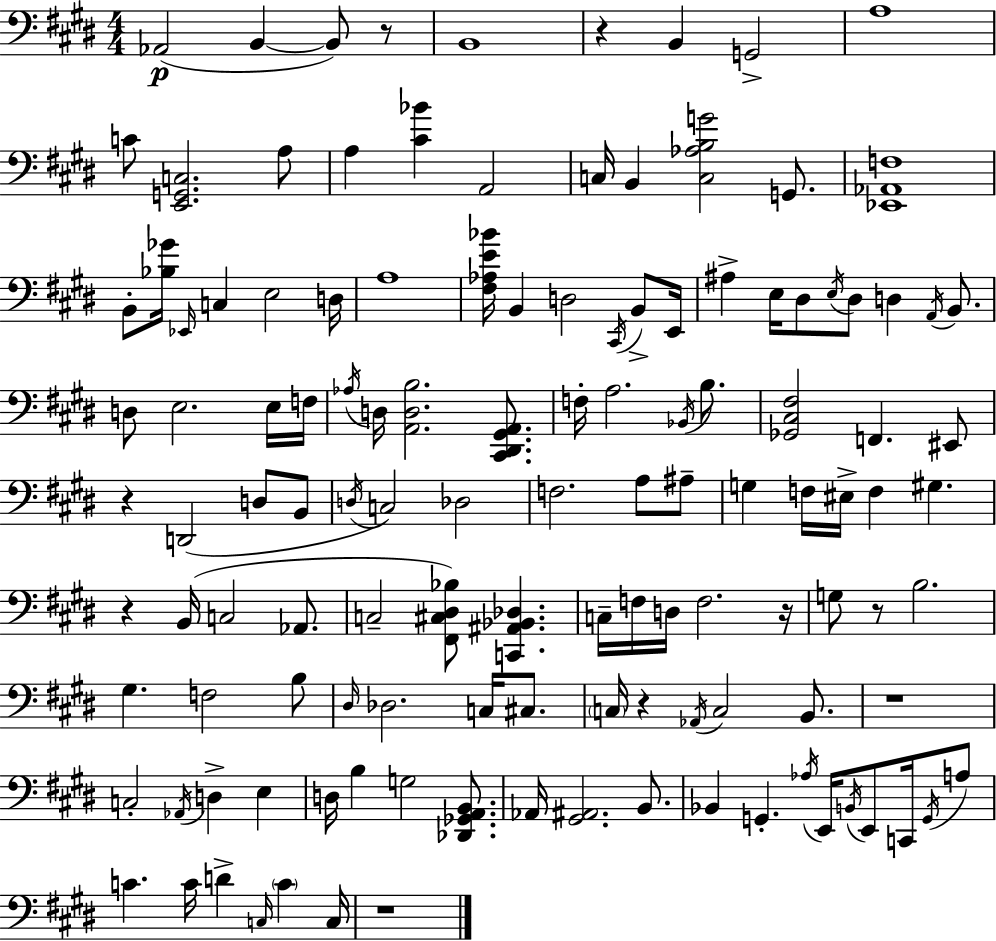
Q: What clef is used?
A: bass